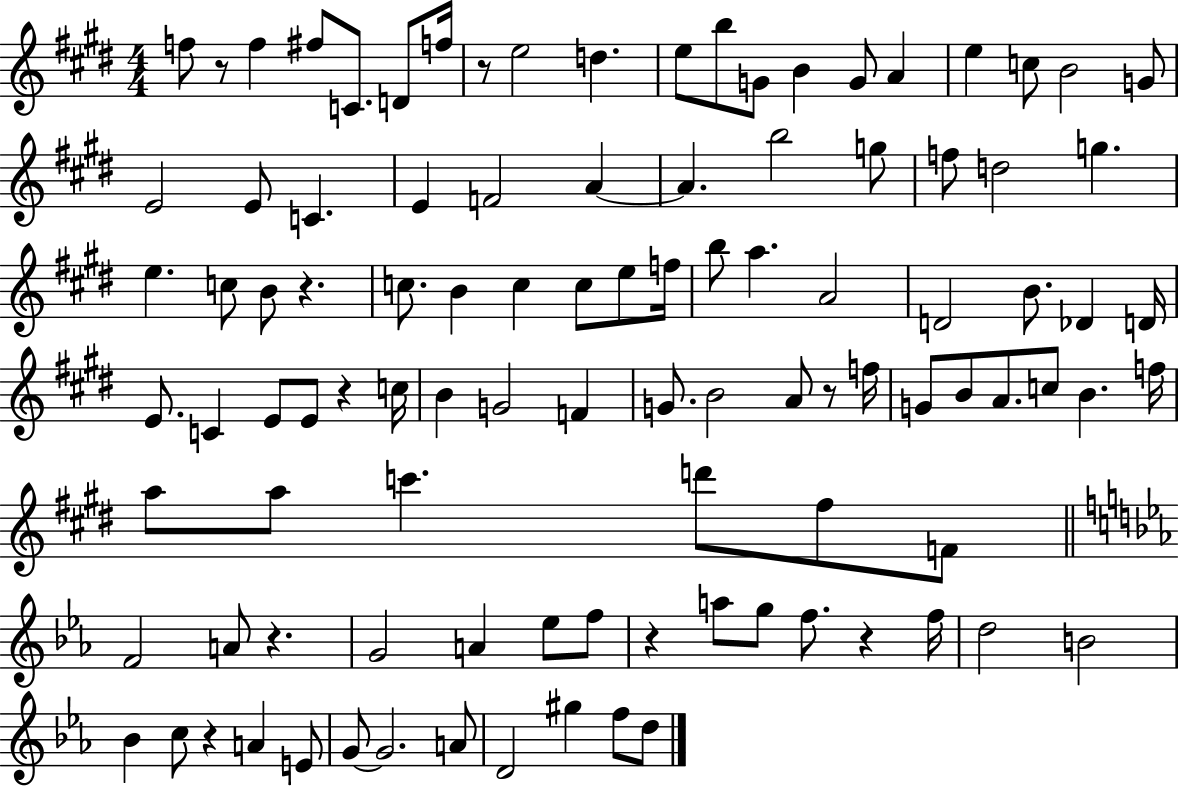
X:1
T:
M:4/4
L:1/8
K:E
=f z =f2 ^f =C3/2 =D =f/2 | z e4 =d3 | e b =G B2 =G A2 | e2 =c B4 =G |
E4 E =C3 | E2 =F4 A2- | A3 b4 =g | =f =d4 =g3 |
e3 =c B z3 | =c3/2 B2 =c2 =c e =f/2 | b a3 A4 | =D4 B3/2 _D2 =D/2 |
E3/2 =C2 E E z2 =c/2 | B2 =G4 =F2 | =G3/2 B4 A z =f/2 | =G B A3/2 =c B3 =f/2 |
a a =c'3 =d' f =F ||
K:Eb
F4 =A z3 | G4 =A2 e f | z2 =a g f3/2 z2 f/2 | d4 =B4 |
B2 c z2 =A2 =E | G- G6 =A | D4 ^g2 f d |]